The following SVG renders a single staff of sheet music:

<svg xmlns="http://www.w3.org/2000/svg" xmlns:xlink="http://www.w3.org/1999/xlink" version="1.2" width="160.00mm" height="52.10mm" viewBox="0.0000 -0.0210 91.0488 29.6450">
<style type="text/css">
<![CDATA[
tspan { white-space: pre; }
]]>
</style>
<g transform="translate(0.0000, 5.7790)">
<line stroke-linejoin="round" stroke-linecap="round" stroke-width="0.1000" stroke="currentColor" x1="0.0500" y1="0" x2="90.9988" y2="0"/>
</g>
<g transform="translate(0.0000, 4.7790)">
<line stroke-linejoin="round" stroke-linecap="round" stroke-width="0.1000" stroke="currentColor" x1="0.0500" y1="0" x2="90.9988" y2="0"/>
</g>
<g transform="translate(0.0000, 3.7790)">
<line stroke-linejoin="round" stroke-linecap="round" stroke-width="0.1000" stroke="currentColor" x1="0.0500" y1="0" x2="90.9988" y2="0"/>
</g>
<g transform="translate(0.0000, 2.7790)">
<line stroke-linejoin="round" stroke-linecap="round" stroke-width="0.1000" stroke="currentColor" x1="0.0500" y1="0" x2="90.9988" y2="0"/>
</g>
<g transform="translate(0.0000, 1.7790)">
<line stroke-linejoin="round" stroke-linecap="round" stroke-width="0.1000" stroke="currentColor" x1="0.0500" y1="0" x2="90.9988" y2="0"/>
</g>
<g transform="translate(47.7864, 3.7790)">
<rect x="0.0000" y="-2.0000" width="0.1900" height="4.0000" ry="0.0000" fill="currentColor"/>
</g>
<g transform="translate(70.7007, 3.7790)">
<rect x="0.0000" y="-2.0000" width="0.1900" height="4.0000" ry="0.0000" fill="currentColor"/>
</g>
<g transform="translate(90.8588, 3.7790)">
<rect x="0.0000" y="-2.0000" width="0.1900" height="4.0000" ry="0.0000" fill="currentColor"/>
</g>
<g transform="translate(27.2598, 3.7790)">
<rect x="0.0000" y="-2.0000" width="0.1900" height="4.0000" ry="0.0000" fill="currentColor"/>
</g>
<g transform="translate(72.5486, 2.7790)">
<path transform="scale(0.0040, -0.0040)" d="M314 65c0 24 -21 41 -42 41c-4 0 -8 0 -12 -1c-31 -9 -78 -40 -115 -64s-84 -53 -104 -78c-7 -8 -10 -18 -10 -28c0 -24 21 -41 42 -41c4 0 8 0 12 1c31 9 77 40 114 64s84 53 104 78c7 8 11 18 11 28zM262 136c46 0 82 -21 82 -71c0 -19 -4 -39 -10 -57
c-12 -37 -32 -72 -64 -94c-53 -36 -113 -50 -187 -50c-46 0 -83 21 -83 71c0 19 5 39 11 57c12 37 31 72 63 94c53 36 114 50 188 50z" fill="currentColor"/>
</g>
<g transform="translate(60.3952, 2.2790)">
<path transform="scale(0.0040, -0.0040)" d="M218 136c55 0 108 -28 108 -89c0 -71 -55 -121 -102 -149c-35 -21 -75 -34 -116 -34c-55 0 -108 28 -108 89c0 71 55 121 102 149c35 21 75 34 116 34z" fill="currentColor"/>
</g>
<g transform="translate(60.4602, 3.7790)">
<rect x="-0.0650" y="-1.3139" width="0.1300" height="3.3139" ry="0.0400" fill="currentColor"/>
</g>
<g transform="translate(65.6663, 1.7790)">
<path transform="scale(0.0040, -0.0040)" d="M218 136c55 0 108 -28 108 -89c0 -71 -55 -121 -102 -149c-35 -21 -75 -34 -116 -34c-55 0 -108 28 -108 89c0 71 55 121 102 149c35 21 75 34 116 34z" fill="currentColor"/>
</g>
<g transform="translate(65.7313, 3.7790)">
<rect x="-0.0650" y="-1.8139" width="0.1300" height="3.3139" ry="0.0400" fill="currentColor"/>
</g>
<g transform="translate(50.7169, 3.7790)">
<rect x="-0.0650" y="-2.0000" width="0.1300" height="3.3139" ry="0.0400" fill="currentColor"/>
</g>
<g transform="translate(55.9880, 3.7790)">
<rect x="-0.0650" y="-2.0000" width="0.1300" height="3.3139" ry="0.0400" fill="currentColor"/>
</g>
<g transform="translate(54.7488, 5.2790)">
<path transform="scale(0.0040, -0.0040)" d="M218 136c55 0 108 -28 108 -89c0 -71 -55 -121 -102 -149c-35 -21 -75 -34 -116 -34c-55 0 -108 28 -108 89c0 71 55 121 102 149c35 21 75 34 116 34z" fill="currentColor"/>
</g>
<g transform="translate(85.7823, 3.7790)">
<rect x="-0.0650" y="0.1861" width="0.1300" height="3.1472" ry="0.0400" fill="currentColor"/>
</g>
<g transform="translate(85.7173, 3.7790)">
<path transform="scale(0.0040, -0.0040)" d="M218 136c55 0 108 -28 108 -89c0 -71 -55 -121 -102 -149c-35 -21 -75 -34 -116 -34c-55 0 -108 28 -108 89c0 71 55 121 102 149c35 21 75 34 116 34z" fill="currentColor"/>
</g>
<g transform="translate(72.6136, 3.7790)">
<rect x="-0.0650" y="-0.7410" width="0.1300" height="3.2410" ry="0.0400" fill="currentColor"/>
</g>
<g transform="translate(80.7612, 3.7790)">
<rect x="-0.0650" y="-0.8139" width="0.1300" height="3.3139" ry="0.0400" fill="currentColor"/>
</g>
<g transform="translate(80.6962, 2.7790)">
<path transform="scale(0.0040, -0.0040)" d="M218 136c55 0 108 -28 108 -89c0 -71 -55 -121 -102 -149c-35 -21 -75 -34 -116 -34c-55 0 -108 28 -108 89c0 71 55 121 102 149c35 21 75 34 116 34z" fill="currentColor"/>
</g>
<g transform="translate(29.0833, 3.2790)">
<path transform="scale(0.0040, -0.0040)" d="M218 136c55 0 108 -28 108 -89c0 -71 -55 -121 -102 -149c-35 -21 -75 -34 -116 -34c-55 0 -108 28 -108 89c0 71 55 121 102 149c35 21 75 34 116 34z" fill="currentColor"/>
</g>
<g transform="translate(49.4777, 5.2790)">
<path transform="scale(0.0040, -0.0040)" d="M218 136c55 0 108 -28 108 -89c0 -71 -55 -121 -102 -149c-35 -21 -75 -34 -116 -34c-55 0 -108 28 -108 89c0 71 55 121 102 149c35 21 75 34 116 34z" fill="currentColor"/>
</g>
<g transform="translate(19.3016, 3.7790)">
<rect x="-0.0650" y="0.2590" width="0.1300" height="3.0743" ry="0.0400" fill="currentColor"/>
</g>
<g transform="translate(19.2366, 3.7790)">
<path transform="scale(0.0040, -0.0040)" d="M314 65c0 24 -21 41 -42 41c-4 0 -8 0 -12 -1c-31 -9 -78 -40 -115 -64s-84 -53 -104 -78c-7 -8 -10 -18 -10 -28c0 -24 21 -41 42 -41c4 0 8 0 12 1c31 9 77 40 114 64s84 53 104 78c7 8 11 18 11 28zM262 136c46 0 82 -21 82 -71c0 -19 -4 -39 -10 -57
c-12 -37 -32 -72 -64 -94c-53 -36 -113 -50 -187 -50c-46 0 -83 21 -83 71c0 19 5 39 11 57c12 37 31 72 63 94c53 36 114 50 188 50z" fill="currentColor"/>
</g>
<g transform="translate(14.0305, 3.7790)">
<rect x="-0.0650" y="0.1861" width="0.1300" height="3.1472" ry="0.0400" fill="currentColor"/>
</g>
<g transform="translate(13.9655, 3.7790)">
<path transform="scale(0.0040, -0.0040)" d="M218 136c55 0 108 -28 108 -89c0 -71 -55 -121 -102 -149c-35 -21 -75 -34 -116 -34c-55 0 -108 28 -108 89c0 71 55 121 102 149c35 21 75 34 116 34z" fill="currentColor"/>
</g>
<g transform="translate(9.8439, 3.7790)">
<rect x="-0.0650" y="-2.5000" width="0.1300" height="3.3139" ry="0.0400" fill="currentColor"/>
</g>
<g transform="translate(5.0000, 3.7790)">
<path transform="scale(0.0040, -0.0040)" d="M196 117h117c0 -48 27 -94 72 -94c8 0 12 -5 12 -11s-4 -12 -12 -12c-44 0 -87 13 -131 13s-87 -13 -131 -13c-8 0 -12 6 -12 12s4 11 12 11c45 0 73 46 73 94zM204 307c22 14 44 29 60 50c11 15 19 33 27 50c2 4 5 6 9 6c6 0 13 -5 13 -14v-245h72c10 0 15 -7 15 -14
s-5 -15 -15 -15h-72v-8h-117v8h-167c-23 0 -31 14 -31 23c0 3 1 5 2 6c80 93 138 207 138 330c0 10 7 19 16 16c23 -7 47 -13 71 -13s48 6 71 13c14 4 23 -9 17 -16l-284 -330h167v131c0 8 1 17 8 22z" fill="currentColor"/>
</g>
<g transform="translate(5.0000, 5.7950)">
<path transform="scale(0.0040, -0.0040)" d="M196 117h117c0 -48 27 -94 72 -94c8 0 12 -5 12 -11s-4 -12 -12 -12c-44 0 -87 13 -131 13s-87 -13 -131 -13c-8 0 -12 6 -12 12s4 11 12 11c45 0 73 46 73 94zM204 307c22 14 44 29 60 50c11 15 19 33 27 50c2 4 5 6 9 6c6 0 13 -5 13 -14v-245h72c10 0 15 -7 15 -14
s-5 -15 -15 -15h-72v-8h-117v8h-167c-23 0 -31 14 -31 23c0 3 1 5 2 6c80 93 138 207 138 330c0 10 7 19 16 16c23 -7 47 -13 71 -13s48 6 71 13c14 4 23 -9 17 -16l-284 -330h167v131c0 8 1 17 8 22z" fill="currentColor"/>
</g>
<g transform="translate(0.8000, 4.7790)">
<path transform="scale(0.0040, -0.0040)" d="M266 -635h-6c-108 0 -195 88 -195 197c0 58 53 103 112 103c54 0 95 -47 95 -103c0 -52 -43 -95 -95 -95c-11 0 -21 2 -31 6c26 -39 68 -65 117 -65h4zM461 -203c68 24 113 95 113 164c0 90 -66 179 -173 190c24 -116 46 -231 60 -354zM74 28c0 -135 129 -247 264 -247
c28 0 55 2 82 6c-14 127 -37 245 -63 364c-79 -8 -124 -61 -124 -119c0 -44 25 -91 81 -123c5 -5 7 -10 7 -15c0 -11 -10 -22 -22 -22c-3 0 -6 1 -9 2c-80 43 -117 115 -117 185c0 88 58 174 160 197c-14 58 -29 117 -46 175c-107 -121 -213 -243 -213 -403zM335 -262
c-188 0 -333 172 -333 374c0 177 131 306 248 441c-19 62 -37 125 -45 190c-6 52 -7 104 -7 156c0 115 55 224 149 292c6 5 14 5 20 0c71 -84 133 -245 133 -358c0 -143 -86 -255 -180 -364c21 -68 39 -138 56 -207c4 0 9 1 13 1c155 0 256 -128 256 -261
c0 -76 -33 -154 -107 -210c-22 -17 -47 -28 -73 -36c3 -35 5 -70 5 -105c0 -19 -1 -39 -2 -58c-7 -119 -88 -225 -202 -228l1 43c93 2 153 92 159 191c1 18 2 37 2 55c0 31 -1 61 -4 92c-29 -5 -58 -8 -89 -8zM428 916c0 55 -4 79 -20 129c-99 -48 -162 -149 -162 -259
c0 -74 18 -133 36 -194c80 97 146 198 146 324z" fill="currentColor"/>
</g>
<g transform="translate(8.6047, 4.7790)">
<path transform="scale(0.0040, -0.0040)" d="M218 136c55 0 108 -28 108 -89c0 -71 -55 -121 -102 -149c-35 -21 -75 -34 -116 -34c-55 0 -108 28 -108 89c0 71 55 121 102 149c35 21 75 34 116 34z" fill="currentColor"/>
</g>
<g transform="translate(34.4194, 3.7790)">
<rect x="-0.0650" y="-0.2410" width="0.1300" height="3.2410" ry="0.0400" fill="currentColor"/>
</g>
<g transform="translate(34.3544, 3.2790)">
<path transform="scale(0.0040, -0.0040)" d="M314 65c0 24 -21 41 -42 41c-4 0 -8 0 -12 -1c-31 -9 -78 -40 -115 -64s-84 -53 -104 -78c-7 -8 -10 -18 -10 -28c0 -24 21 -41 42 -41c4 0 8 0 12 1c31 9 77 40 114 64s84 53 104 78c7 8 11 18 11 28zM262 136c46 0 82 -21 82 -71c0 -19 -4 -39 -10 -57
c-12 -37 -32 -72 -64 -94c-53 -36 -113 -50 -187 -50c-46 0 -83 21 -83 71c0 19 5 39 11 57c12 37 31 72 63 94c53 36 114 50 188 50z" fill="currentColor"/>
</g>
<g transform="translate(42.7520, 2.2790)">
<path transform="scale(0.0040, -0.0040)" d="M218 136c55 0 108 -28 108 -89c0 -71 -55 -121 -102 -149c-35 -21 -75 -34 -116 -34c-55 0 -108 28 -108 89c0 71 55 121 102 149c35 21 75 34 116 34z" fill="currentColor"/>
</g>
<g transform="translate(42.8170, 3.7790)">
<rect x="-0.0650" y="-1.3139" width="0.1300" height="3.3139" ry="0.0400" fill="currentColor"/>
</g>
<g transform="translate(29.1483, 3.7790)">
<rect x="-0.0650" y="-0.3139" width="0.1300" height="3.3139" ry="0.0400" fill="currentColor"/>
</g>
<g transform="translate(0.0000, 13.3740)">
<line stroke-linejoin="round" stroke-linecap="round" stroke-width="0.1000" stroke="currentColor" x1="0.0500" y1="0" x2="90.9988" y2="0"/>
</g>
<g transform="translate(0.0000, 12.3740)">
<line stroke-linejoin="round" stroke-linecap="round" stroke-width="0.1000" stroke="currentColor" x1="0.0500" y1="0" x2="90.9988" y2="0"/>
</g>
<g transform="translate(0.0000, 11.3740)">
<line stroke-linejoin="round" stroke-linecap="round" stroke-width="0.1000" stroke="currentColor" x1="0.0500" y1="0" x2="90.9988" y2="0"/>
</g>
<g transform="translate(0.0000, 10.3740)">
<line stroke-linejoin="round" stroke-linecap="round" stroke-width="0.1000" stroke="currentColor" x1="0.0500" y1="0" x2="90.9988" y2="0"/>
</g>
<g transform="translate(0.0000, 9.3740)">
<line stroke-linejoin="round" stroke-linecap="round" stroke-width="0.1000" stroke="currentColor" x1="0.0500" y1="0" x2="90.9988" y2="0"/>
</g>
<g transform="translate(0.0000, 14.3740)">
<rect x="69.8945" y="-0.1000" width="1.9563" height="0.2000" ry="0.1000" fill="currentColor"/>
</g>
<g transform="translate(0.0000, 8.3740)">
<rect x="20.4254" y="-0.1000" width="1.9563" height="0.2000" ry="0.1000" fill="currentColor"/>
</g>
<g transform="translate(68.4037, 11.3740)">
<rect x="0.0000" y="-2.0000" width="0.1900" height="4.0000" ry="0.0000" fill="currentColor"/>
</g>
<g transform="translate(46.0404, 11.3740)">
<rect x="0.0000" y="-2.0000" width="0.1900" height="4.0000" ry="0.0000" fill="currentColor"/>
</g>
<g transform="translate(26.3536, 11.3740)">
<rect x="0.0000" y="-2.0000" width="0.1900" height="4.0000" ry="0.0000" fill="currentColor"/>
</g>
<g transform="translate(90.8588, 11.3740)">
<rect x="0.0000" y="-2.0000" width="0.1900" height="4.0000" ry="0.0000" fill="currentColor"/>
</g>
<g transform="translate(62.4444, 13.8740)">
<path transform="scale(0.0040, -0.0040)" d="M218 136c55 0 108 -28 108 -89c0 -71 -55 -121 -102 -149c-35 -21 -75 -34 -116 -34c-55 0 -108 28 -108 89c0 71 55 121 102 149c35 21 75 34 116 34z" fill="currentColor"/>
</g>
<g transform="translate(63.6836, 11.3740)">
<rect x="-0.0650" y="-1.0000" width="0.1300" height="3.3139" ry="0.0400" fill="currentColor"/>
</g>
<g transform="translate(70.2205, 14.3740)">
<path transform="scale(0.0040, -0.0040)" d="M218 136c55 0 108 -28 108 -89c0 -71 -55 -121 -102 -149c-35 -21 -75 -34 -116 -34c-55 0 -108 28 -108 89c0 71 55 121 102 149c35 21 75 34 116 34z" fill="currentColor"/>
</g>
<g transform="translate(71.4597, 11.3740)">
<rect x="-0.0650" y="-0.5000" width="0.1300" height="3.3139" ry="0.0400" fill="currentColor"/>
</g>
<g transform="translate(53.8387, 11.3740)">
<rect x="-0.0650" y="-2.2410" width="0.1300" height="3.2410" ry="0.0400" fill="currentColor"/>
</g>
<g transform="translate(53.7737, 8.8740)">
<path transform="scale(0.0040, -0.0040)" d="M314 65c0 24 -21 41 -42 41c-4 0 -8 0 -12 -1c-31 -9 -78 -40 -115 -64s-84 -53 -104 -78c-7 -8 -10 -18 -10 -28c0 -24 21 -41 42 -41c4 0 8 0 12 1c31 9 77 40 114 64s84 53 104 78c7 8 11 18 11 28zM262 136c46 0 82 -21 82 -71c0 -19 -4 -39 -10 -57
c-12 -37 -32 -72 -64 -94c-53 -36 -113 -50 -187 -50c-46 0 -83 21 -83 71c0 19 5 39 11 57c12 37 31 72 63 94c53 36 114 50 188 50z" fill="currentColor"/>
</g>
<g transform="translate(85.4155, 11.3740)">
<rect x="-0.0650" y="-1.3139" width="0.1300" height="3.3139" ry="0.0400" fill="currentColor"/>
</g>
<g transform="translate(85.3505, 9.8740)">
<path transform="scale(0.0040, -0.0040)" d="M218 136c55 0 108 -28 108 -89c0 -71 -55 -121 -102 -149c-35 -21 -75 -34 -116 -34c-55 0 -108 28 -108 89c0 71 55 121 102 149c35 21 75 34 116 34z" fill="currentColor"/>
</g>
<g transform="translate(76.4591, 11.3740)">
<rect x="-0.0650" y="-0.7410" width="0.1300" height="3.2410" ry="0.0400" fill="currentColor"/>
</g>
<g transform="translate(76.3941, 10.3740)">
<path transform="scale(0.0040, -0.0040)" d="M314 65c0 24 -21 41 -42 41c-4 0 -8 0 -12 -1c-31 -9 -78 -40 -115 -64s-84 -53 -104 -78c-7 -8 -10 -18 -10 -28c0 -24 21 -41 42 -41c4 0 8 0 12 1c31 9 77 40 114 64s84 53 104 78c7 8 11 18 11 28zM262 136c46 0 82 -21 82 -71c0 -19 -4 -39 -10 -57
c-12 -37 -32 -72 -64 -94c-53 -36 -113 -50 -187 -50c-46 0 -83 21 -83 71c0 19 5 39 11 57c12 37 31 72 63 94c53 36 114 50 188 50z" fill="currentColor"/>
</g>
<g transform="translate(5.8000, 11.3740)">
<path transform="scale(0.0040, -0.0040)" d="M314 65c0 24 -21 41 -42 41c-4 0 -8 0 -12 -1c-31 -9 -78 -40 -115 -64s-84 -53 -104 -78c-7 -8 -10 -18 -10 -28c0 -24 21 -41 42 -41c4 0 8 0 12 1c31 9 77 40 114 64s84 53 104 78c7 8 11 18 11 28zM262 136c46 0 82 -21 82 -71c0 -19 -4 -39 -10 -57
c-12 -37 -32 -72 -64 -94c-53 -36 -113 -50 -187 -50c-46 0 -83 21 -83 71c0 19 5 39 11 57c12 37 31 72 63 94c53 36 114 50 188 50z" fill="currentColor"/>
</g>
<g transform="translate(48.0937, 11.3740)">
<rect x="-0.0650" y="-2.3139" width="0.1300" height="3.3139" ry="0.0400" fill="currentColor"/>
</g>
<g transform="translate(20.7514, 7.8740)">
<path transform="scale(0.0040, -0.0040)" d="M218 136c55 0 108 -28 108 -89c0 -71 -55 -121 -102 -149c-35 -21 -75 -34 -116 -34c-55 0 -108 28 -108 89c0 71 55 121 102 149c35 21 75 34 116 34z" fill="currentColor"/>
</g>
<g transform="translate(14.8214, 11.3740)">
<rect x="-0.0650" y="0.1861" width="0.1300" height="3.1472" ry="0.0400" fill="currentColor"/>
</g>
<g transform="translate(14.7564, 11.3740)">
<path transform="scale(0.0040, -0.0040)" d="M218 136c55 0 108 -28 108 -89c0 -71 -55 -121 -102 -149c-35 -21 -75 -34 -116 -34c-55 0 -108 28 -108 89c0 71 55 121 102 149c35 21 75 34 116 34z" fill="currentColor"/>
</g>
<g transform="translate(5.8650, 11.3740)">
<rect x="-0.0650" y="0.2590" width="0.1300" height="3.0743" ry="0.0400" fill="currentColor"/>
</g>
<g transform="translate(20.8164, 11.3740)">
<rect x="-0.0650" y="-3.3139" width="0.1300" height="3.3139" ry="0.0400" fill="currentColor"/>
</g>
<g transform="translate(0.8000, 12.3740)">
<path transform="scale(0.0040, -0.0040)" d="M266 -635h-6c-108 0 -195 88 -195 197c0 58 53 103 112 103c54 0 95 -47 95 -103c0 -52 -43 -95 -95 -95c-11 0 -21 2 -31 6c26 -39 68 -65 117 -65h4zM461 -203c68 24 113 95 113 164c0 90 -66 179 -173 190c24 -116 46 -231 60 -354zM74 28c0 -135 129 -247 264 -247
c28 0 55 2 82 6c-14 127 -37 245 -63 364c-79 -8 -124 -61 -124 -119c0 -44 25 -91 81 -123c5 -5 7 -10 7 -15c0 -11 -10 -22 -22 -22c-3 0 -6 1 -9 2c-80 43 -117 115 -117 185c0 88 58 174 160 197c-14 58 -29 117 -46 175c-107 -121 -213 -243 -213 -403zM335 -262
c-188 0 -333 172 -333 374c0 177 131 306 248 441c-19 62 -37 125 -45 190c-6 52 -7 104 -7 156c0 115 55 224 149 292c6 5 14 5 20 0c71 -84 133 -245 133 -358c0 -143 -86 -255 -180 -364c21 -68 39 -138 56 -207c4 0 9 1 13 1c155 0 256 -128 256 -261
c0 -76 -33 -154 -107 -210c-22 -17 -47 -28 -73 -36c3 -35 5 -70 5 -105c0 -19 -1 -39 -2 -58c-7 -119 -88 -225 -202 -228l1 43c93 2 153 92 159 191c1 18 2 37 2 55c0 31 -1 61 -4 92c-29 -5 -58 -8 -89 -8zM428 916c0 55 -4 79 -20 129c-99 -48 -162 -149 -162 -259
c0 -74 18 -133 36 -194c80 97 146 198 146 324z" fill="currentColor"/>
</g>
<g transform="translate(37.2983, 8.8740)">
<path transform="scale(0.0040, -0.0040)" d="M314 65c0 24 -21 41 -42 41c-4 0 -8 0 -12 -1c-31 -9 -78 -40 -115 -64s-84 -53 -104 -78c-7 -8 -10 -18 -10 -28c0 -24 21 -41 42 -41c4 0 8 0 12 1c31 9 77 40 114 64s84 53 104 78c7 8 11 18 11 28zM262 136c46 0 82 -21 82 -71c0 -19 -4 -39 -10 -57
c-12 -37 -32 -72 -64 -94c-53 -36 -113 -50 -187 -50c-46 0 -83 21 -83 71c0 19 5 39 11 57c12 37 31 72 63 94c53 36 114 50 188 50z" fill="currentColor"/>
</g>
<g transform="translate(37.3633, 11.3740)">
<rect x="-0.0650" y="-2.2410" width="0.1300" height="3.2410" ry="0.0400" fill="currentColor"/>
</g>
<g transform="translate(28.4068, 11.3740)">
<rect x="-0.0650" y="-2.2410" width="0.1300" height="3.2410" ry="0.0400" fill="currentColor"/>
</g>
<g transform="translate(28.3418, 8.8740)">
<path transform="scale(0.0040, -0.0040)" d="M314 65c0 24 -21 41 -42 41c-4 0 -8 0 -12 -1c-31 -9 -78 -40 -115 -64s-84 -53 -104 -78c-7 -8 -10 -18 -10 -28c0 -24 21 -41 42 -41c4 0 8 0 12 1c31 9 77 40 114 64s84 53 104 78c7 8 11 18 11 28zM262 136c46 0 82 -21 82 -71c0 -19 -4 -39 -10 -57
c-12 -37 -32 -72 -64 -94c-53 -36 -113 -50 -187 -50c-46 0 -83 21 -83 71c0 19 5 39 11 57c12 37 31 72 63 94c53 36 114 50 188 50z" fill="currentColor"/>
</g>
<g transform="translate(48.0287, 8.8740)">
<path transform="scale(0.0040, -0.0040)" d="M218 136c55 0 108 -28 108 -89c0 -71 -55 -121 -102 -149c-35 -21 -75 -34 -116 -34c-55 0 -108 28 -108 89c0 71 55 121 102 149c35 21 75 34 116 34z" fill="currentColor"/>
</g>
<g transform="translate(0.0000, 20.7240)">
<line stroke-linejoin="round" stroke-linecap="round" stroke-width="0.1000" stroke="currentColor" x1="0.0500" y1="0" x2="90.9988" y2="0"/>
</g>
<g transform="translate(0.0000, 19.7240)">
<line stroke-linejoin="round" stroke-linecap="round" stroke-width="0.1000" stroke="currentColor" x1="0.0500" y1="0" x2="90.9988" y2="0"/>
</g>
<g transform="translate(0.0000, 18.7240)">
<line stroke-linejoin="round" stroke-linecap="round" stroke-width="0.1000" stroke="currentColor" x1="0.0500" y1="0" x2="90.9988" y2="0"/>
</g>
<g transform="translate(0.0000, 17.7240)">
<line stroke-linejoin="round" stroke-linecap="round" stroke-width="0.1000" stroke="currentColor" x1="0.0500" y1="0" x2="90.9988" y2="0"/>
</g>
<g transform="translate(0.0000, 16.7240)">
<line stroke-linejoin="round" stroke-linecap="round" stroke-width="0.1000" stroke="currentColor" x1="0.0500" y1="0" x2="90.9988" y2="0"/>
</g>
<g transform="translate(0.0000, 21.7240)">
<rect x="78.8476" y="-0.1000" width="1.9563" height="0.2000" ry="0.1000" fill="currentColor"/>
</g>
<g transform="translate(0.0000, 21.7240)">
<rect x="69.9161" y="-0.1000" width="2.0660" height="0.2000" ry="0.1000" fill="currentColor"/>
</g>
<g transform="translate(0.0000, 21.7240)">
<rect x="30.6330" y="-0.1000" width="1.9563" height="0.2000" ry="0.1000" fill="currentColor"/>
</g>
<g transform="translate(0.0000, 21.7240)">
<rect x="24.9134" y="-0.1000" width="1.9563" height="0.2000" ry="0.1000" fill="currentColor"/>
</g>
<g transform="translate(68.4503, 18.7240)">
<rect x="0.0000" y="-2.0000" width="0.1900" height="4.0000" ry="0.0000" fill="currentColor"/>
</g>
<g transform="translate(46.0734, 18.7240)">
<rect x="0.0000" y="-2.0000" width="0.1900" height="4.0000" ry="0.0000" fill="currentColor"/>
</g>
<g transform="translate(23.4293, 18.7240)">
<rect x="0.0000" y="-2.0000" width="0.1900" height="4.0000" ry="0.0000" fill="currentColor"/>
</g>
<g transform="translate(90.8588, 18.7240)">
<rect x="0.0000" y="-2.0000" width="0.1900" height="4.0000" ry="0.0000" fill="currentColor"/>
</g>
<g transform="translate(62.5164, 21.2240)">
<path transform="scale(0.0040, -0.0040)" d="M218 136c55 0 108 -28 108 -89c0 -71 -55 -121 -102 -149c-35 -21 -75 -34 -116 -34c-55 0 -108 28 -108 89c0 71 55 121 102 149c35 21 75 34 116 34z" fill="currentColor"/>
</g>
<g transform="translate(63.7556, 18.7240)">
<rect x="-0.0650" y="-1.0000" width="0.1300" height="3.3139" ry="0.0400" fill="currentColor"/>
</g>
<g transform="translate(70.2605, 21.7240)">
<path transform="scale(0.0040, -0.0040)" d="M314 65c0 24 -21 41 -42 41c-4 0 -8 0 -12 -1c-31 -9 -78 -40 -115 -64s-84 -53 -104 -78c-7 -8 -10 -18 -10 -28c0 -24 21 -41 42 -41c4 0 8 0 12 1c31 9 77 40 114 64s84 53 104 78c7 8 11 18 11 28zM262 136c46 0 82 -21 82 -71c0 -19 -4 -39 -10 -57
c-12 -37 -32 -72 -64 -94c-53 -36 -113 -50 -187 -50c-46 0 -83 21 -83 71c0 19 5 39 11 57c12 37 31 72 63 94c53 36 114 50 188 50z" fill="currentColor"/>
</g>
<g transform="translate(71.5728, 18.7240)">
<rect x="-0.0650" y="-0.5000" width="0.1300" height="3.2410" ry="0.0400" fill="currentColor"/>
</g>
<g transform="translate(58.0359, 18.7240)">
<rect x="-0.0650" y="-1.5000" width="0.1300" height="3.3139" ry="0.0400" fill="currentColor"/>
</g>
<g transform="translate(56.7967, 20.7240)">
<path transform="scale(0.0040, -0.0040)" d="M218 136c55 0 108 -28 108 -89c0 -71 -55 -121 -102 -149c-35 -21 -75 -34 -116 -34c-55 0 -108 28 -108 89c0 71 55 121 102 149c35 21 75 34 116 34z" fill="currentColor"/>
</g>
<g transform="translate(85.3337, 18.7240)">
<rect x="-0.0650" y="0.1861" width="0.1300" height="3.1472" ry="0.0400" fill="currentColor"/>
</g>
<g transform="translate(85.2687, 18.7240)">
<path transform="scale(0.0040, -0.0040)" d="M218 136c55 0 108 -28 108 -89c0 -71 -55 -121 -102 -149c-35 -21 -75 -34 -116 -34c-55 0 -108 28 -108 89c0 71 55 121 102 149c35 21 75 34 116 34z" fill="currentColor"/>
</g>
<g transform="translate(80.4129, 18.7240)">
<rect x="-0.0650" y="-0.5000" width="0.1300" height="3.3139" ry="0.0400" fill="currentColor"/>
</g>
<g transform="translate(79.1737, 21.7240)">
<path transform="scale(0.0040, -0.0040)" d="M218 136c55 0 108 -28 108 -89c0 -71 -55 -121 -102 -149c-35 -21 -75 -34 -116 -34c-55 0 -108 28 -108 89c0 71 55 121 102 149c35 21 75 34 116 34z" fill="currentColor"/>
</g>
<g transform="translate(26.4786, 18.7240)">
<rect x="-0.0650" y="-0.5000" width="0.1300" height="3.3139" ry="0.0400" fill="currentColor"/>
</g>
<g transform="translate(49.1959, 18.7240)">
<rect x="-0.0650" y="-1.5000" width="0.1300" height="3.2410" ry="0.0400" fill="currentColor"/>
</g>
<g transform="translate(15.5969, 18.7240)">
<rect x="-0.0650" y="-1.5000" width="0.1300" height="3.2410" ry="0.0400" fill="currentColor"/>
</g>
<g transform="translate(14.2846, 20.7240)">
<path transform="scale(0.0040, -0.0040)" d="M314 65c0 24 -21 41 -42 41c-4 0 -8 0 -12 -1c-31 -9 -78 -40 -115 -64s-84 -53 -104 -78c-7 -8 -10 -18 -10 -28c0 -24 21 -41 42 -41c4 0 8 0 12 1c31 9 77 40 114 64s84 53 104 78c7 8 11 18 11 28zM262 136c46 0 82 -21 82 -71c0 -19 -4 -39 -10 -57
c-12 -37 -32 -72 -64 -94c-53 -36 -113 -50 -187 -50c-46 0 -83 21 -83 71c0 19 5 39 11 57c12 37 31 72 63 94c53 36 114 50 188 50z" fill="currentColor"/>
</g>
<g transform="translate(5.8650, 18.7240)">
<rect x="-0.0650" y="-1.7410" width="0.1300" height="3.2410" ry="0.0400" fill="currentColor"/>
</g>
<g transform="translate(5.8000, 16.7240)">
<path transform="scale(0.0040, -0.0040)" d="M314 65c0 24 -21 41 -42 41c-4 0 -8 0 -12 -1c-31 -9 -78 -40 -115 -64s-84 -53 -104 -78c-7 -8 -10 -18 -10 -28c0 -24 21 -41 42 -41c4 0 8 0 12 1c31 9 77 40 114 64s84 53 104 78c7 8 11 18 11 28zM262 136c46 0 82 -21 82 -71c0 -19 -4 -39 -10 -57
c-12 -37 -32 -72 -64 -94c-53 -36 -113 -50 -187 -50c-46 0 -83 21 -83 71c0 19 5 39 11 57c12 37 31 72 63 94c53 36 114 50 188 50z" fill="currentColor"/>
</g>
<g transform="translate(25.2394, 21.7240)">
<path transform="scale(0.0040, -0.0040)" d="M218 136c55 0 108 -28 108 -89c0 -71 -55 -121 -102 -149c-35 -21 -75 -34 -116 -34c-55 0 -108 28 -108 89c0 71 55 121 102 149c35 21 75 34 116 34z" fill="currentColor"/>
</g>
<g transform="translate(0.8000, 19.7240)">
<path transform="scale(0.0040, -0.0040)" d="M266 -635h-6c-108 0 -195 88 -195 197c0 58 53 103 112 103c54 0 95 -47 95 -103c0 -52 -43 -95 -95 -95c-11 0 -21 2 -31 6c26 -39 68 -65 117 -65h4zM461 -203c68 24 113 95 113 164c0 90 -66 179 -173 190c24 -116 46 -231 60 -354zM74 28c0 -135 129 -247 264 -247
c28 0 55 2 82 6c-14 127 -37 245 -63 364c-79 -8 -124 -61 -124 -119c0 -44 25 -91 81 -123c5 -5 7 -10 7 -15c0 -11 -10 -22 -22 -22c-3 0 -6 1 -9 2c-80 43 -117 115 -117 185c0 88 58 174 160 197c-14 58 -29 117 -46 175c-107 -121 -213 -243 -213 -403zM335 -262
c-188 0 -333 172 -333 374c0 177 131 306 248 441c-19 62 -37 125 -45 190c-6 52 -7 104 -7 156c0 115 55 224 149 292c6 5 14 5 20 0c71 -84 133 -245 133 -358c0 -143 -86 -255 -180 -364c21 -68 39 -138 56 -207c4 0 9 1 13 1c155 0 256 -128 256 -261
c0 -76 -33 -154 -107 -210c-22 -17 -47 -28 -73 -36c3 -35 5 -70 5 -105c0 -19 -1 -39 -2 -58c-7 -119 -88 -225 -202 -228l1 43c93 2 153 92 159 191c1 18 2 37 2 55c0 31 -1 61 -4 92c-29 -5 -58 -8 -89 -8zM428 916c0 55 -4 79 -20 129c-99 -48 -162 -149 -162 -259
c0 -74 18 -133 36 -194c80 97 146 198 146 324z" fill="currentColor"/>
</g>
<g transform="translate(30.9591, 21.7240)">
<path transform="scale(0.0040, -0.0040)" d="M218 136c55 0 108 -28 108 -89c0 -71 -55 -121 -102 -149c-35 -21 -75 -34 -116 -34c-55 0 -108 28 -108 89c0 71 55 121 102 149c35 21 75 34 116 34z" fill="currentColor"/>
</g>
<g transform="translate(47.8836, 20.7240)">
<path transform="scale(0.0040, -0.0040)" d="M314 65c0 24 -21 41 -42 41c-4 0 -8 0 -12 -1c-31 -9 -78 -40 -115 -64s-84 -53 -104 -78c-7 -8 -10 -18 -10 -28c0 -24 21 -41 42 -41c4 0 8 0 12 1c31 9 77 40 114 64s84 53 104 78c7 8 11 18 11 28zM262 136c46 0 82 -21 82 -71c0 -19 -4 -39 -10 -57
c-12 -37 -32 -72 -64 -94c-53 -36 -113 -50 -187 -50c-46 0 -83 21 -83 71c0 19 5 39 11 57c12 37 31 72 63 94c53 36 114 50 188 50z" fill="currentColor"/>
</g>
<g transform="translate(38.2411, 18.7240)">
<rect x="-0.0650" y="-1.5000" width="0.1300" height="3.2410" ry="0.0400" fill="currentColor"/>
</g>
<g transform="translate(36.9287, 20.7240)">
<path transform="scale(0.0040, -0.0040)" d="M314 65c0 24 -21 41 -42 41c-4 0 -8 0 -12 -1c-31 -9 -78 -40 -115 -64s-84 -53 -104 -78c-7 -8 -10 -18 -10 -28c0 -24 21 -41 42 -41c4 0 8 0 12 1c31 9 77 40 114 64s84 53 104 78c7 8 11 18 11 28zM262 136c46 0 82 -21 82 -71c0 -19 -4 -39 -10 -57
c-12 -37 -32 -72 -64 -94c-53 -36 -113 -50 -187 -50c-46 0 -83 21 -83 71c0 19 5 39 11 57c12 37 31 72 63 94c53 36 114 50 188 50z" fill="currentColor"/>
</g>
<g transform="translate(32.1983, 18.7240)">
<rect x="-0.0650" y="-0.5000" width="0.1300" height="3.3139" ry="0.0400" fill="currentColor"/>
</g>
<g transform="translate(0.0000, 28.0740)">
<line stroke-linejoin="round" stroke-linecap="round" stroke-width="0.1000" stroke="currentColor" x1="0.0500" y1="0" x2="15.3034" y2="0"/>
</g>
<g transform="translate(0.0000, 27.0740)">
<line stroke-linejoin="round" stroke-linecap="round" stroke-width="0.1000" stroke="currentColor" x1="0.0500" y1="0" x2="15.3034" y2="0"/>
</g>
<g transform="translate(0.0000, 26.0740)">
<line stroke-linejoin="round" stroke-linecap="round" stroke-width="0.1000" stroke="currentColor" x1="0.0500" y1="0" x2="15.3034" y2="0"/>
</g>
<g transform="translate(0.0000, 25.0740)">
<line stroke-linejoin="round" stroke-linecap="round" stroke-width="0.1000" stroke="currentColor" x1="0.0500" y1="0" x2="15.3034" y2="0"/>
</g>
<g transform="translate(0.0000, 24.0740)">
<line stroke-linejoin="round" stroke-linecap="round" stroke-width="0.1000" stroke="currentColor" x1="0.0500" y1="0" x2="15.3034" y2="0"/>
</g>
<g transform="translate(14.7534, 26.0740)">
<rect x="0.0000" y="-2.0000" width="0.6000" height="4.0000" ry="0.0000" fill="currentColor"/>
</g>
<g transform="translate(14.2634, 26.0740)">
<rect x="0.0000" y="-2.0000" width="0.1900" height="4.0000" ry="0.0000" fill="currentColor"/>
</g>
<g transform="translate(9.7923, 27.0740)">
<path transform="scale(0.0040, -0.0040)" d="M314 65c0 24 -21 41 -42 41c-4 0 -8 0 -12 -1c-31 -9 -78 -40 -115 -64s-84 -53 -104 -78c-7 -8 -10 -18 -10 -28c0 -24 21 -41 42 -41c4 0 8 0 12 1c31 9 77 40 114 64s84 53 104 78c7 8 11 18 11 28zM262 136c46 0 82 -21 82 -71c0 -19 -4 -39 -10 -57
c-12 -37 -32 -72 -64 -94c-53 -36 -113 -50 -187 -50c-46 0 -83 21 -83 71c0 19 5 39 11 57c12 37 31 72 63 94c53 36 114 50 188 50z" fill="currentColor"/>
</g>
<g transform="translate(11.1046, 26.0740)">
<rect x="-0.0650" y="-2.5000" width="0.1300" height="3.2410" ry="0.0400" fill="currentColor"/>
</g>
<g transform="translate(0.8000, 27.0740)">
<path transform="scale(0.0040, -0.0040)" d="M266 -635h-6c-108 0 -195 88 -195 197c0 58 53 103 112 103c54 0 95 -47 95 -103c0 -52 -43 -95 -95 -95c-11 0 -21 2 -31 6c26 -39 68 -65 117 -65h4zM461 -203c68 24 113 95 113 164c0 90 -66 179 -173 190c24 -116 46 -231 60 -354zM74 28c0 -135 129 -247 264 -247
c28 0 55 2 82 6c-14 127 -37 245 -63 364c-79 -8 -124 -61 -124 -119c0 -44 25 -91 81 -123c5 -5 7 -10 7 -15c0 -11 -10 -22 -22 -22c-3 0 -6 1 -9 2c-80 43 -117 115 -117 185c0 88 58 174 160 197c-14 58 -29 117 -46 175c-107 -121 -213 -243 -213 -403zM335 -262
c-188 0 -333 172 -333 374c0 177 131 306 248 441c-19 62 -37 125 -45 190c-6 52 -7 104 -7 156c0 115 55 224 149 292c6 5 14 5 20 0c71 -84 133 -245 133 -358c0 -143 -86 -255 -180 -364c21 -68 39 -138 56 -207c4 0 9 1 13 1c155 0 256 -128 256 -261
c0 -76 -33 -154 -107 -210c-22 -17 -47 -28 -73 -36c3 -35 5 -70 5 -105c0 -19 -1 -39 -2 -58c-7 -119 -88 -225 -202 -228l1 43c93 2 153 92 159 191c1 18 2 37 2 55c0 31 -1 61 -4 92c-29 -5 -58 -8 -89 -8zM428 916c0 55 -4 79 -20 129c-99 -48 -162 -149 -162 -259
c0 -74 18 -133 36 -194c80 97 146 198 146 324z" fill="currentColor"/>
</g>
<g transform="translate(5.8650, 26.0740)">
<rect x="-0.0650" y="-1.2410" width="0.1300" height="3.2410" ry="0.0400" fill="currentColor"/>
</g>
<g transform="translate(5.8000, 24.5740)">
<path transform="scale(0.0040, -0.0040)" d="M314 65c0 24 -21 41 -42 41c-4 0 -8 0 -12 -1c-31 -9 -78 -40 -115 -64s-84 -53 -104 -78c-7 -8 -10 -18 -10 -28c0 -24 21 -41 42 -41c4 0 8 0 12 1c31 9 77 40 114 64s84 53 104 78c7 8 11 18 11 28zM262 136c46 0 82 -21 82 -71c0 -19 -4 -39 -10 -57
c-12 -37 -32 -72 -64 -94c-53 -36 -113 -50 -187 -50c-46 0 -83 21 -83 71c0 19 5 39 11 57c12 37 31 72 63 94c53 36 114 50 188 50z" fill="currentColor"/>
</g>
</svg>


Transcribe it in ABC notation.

X:1
T:
M:4/4
L:1/8
K:C
G2 B2 B4 | c2 c4 e2 | F2 F2 e2 f2 | d4 d2 B2 |
B4 B2 b2 | g4 g4 | g2 g4 D2 | C2 d4 e2 |
f4 E4 | C2 C2 E4 | E4 E2 D2 | C4 C2 B2 |
e4 G4 |]